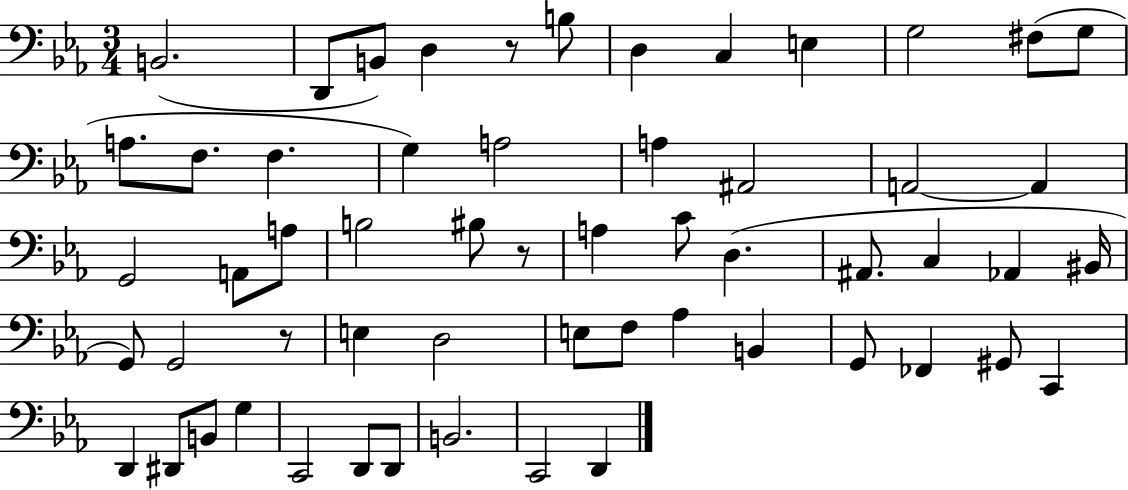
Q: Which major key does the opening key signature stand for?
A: Eb major